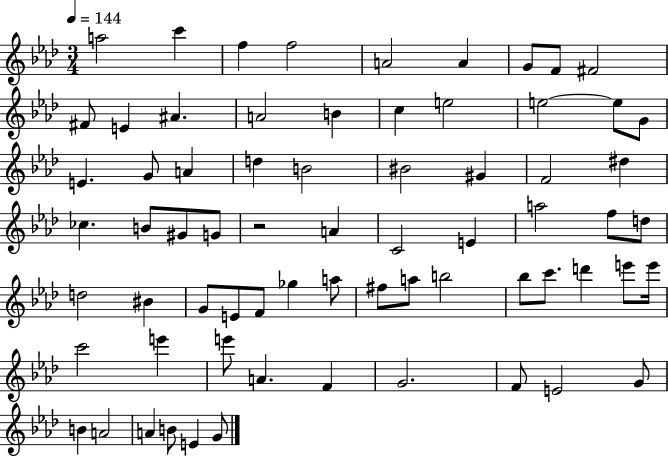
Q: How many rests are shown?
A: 1